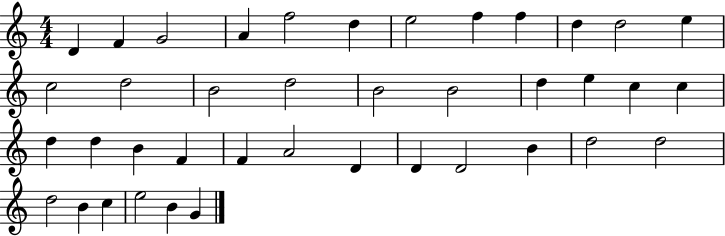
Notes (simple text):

D4/q F4/q G4/h A4/q F5/h D5/q E5/h F5/q F5/q D5/q D5/h E5/q C5/h D5/h B4/h D5/h B4/h B4/h D5/q E5/q C5/q C5/q D5/q D5/q B4/q F4/q F4/q A4/h D4/q D4/q D4/h B4/q D5/h D5/h D5/h B4/q C5/q E5/h B4/q G4/q